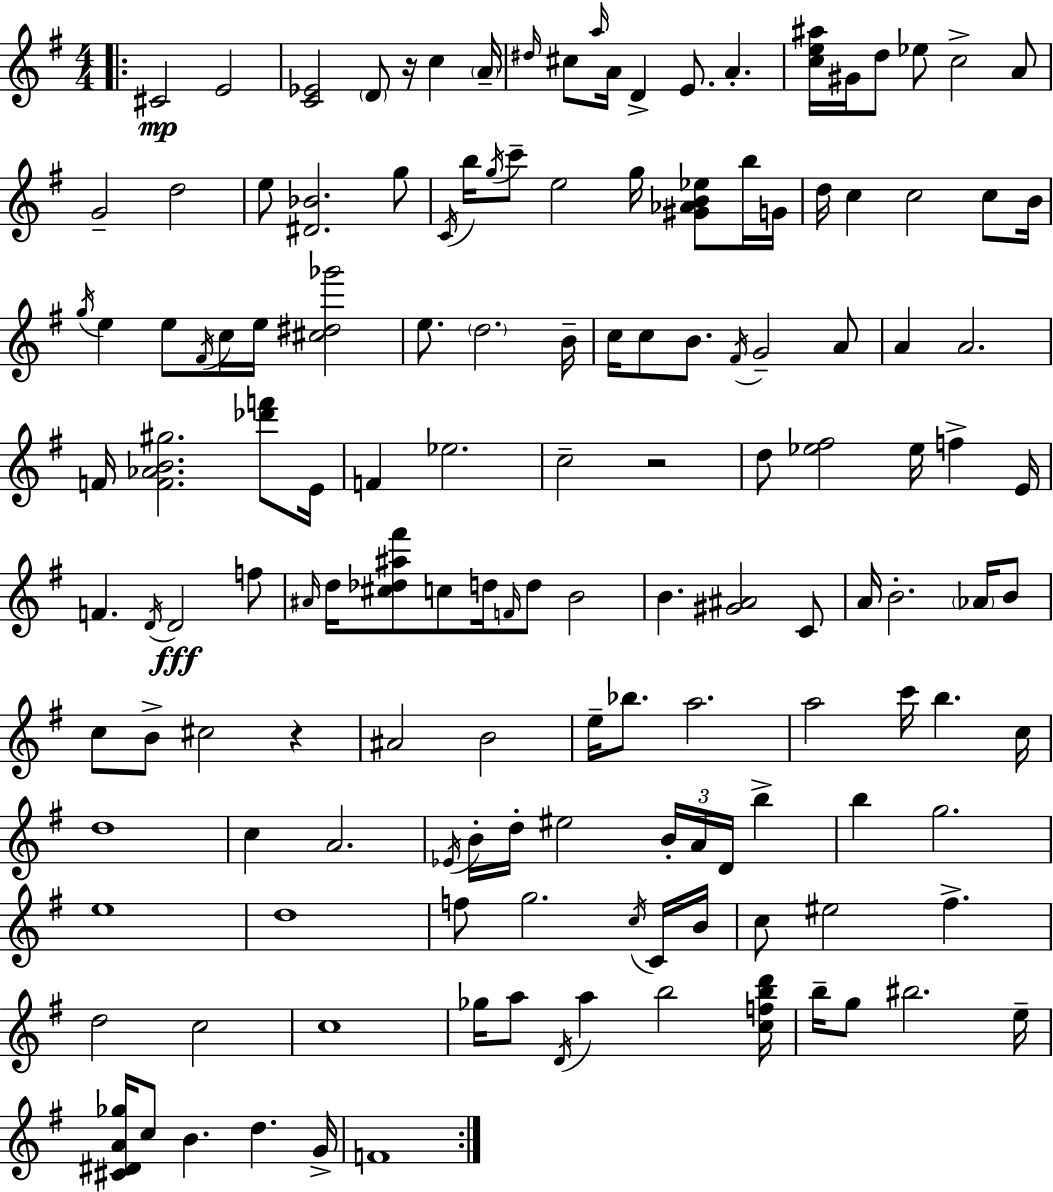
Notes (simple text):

C#4/h E4/h [C4,Eb4]/h D4/e R/s C5/q A4/s {D#5/s} C#5/e {A5/s} A4/s D4/q E4/e. A4/q. [C5,E5,A#5]/s G#4/s D5/e Eb5/e C5/h A4/e G4/h D5/h E5/e [D#4,Bb4]/h. G5/e {C4/s} B5/s {G5/s} C6/e E5/h G5/s [G#4,Ab4,B4,Eb5]/e B5/s G4/s D5/s C5/q C5/h C5/e B4/s {G5/s} E5/q E5/e {F#4/s} C5/s E5/s [C#5,D#5,Gb6]/h E5/e. D5/h. B4/s C5/s C5/e B4/e. {F#4/s} G4/h A4/e A4/q A4/h. F4/s [F4,Ab4,B4,G#5]/h. [Db6,F6]/e E4/s F4/q Eb5/h. C5/h R/h D5/e [Eb5,F#5]/h Eb5/s F5/q E4/s F4/q. {D4/s} D4/h F5/e {A#4/s} D5/s [C#5,Db5,A#5,F#6]/e C5/e D5/s {F4/s} D5/e B4/h B4/q. [G#4,A#4]/h C4/e A4/s B4/h. Ab4/s B4/e C5/e B4/e C#5/h R/q A#4/h B4/h E5/s Bb5/e. A5/h. A5/h C6/s B5/q. C5/s D5/w C5/q A4/h. {Eb4/s} B4/s D5/s E#5/h 3(B4/s A4/s D4/s) B5/q B5/q G5/h. E5/w D5/w F5/e G5/h. {C5/s} C4/s B4/s C5/e E#5/h F#5/q. D5/h C5/h C5/w Gb5/s A5/e {D4/s} A5/q B5/h [C5,F5,B5,D6]/s B5/s G5/e B#5/h. E5/s [C#4,D#4,A4,Gb5]/s C5/e B4/q. D5/q. G4/s F4/w